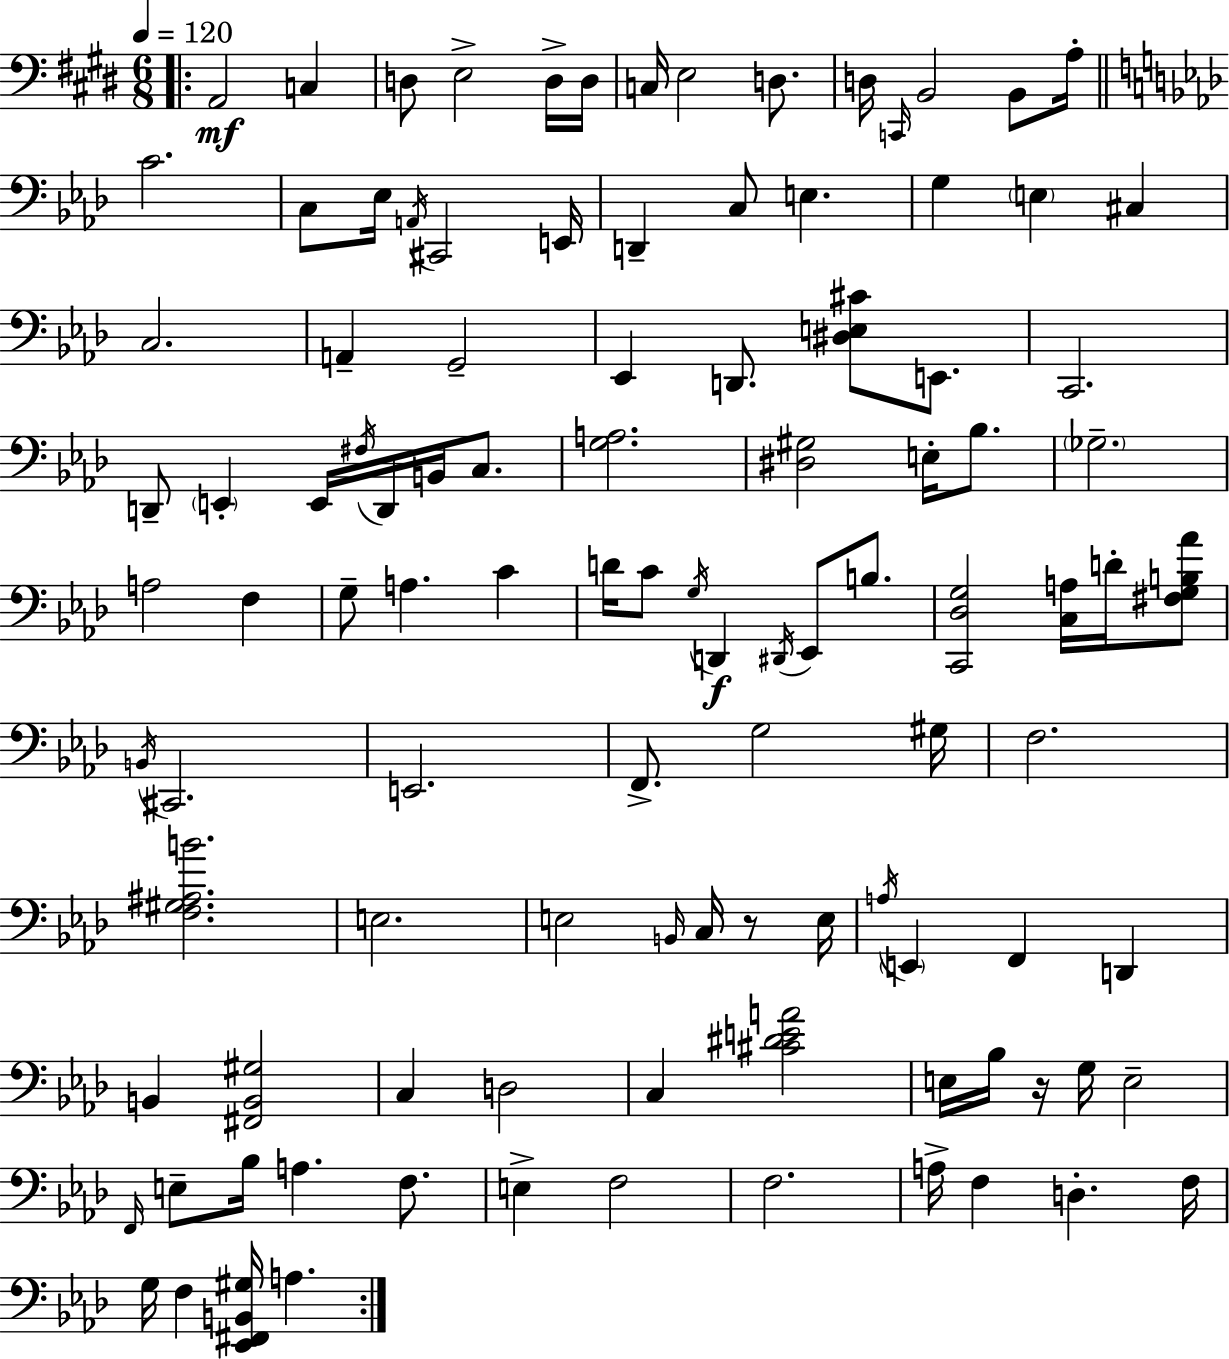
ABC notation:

X:1
T:
M:6/8
L:1/8
Q:1/4=120
K:E clef=bass
|: !mf!A,,4 =C,2 | =D, !accent!E,4 !accent!=D,/2 =D,/2 | =C,/2 E,4 =D,3/2 | =D,/2 {=C,,/2} B,,4 B,, .A,/2 ||
K:Fm clef=bass
C6 | C, E,/2 {/=A,,/2} ^C,,4 =E,,/2 | !tenuto!=D,,2 C, =E,3 | G,2 =E,2 ^C,2 |
C,6 | !tenuto!=A,,2 !tenuto!G,,4 | E,,2 =D,,3/2 [^D,=E,^C] =E,,3/2 | C,,6 |
!tenuto!=D,, .=E,,2 =E,,/2 {/^F,/2} =D,,/2 =B,,/2 C,3/2 | [G,=A,]6 | [^D,^G,]4 .=E,/2 B,3/2 | !tenuto!_G,6 |
=A,4 F,2 | !tenuto!G, =A,3 C2 | =D/2 C {/G,/2} !f!=D,,2 {/^D,,/2} E,, =B,3/2 | [C,,D,G,]4 [C,=A,]/2 .=D/2 [^F,G,=B,_A] |
{/=B,,/2} ^C,,6 | =E,,6 | !accent!F,,3/2 G,4 ^G,/2 | F,6 |
[F,^G,^A,=B]6 | =E,6 | =E,4 {=B,,/2} C,/2 z =E,/2 | {/=A,/2} =E,,2 F,,2 =D,,2 |
=B,,2 [^F,,=B,,^G,]4 | C,2 =D,4 | C,2 [^C^D=E=A]4 | =E,/2 B,/2 z/2 G,/2 !tenuto!=E,4 |
{F,,/2} !tenuto!=E, B,/2 =A,3 F,3/2 | !accent!=E,2 F,4 | F,6 | !accent!=A,/2 F,2 .=D,3 F,/2 |
G,/2 F,2 [E,,^F,,=B,,^G,]/2 =A,3 :|